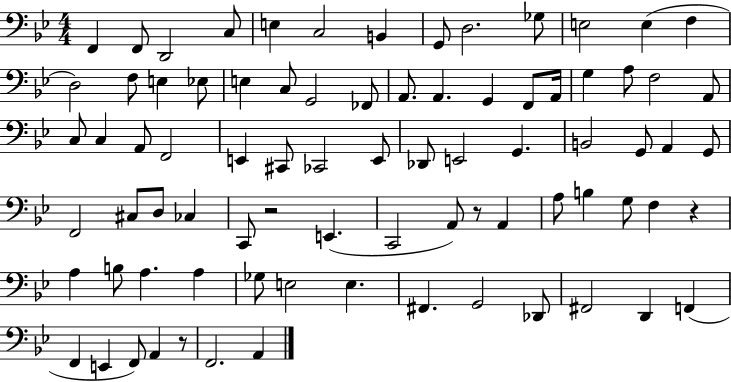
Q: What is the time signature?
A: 4/4